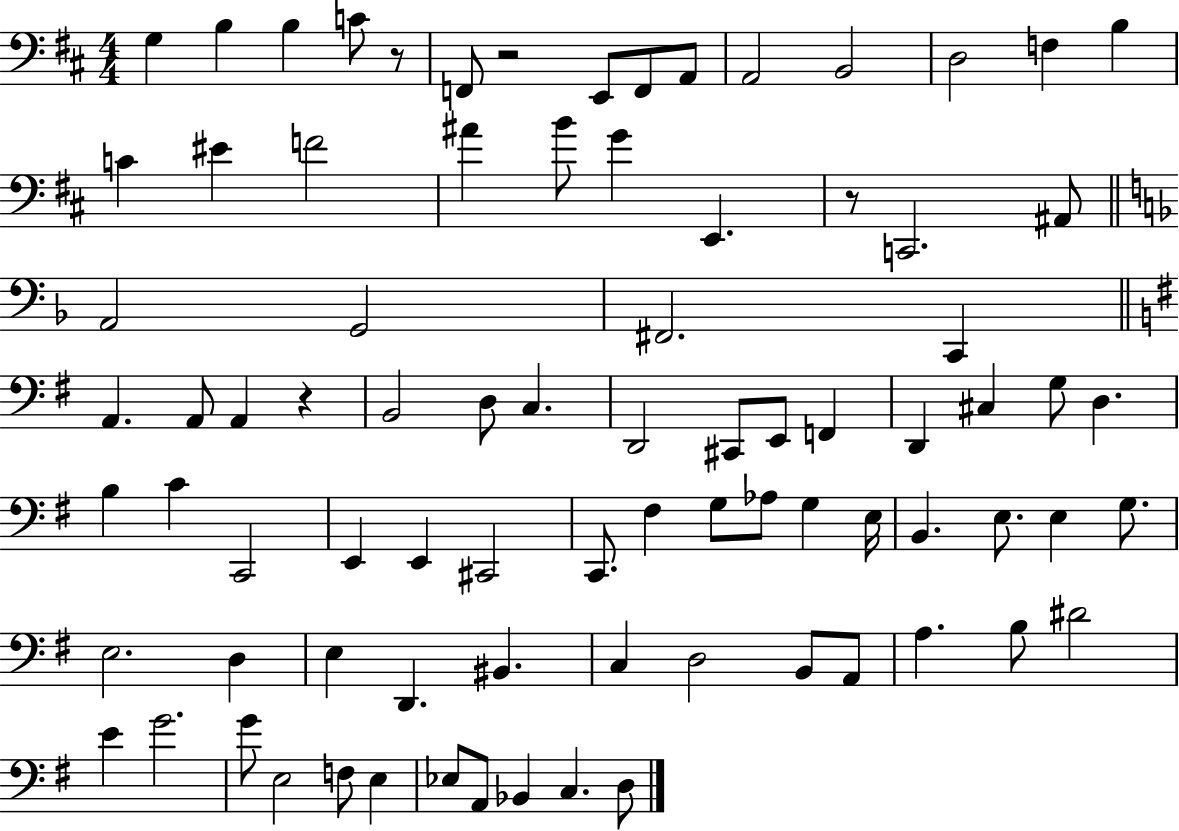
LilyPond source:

{
  \clef bass
  \numericTimeSignature
  \time 4/4
  \key d \major
  g4 b4 b4 c'8 r8 | f,8 r2 e,8 f,8 a,8 | a,2 b,2 | d2 f4 b4 | \break c'4 eis'4 f'2 | ais'4 b'8 g'4 e,4. | r8 c,2. ais,8 | \bar "||" \break \key f \major a,2 g,2 | fis,2. c,4 | \bar "||" \break \key e \minor a,4. a,8 a,4 r4 | b,2 d8 c4. | d,2 cis,8 e,8 f,4 | d,4 cis4 g8 d4. | \break b4 c'4 c,2 | e,4 e,4 cis,2 | c,8. fis4 g8 aes8 g4 e16 | b,4. e8. e4 g8. | \break e2. d4 | e4 d,4. bis,4. | c4 d2 b,8 a,8 | a4. b8 dis'2 | \break e'4 g'2. | g'8 e2 f8 e4 | ees8 a,8 bes,4 c4. d8 | \bar "|."
}